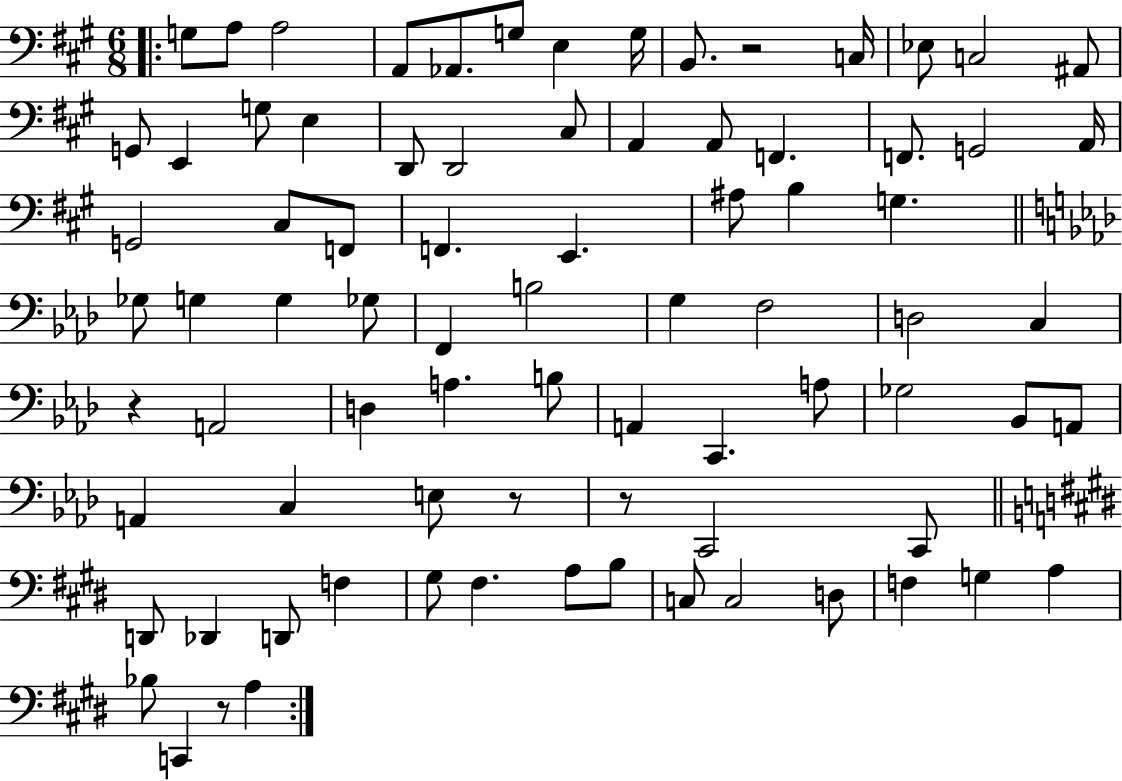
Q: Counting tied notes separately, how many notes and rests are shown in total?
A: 81